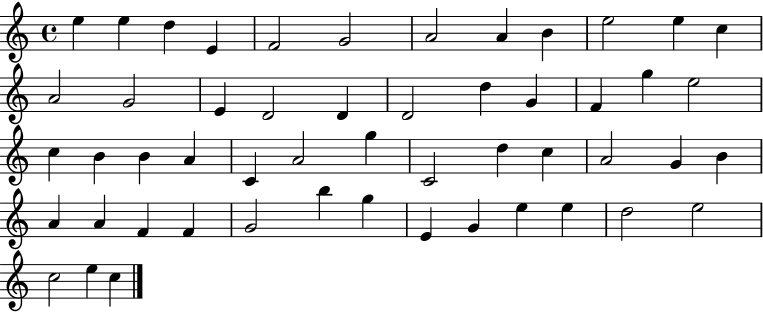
{
  \clef treble
  \time 4/4
  \defaultTimeSignature
  \key c \major
  e''4 e''4 d''4 e'4 | f'2 g'2 | a'2 a'4 b'4 | e''2 e''4 c''4 | \break a'2 g'2 | e'4 d'2 d'4 | d'2 d''4 g'4 | f'4 g''4 e''2 | \break c''4 b'4 b'4 a'4 | c'4 a'2 g''4 | c'2 d''4 c''4 | a'2 g'4 b'4 | \break a'4 a'4 f'4 f'4 | g'2 b''4 g''4 | e'4 g'4 e''4 e''4 | d''2 e''2 | \break c''2 e''4 c''4 | \bar "|."
}